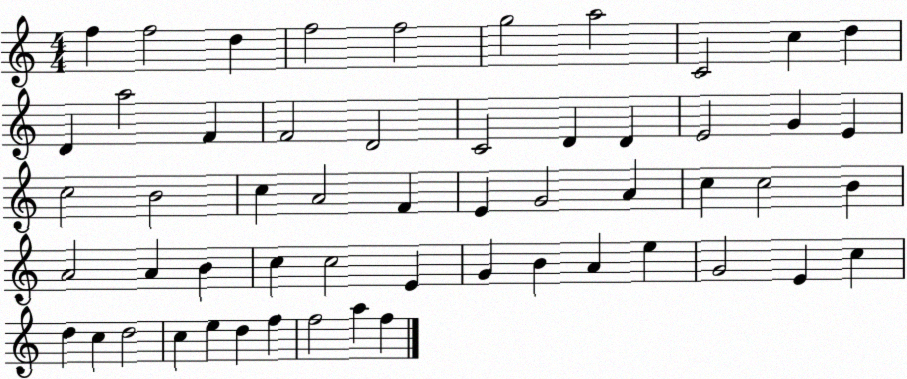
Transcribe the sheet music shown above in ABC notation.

X:1
T:
M:4/4
L:1/8
K:C
f2 f4 d2 | f4 f4 | g4 a4 | C4 c2 d2 |
D2 a4 F2 | F4 D4 | C4 D2 D2 | E4 G2 E2 |
c4 B4 | c2 A4 F2 | E2 G4 A2 | c2 c4 B2 |
A4 A2 B2 | c2 c4 E2 | G2 B2 A2 e2 | G4 E2 c2 |
d2 c2 d4 | c2 e2 d2 f2 | f4 a2 f2 |]